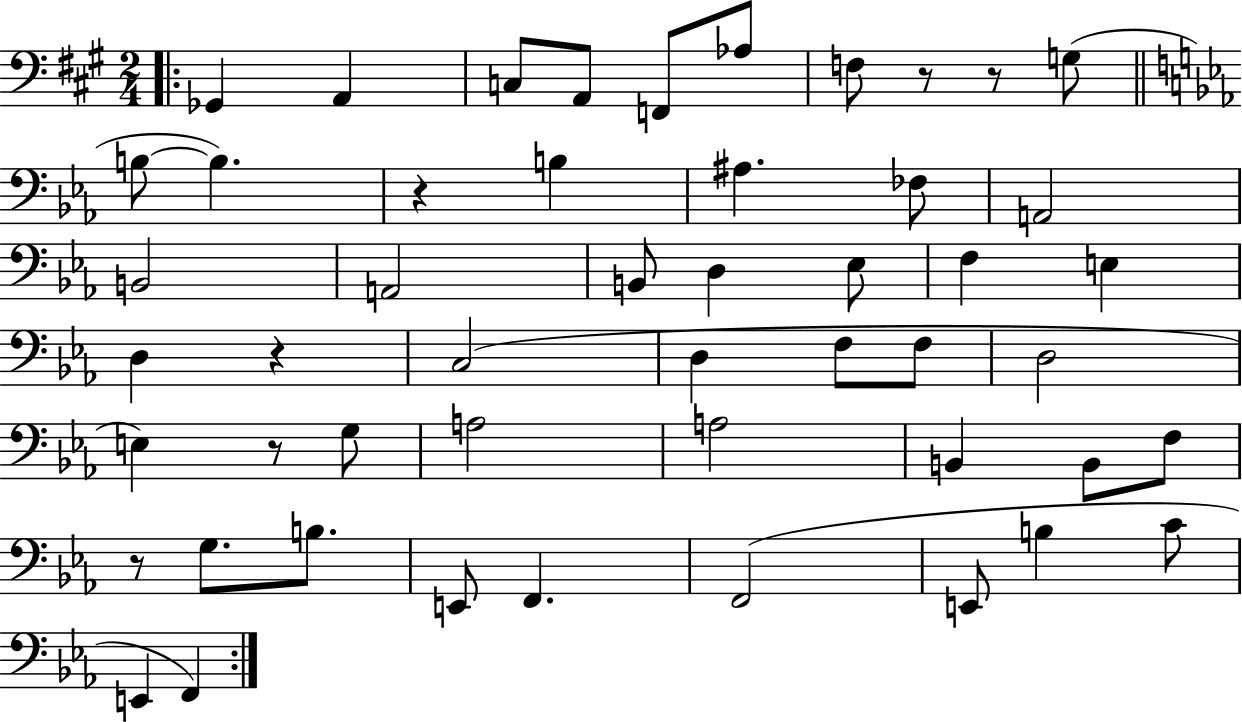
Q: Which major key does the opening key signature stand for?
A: A major